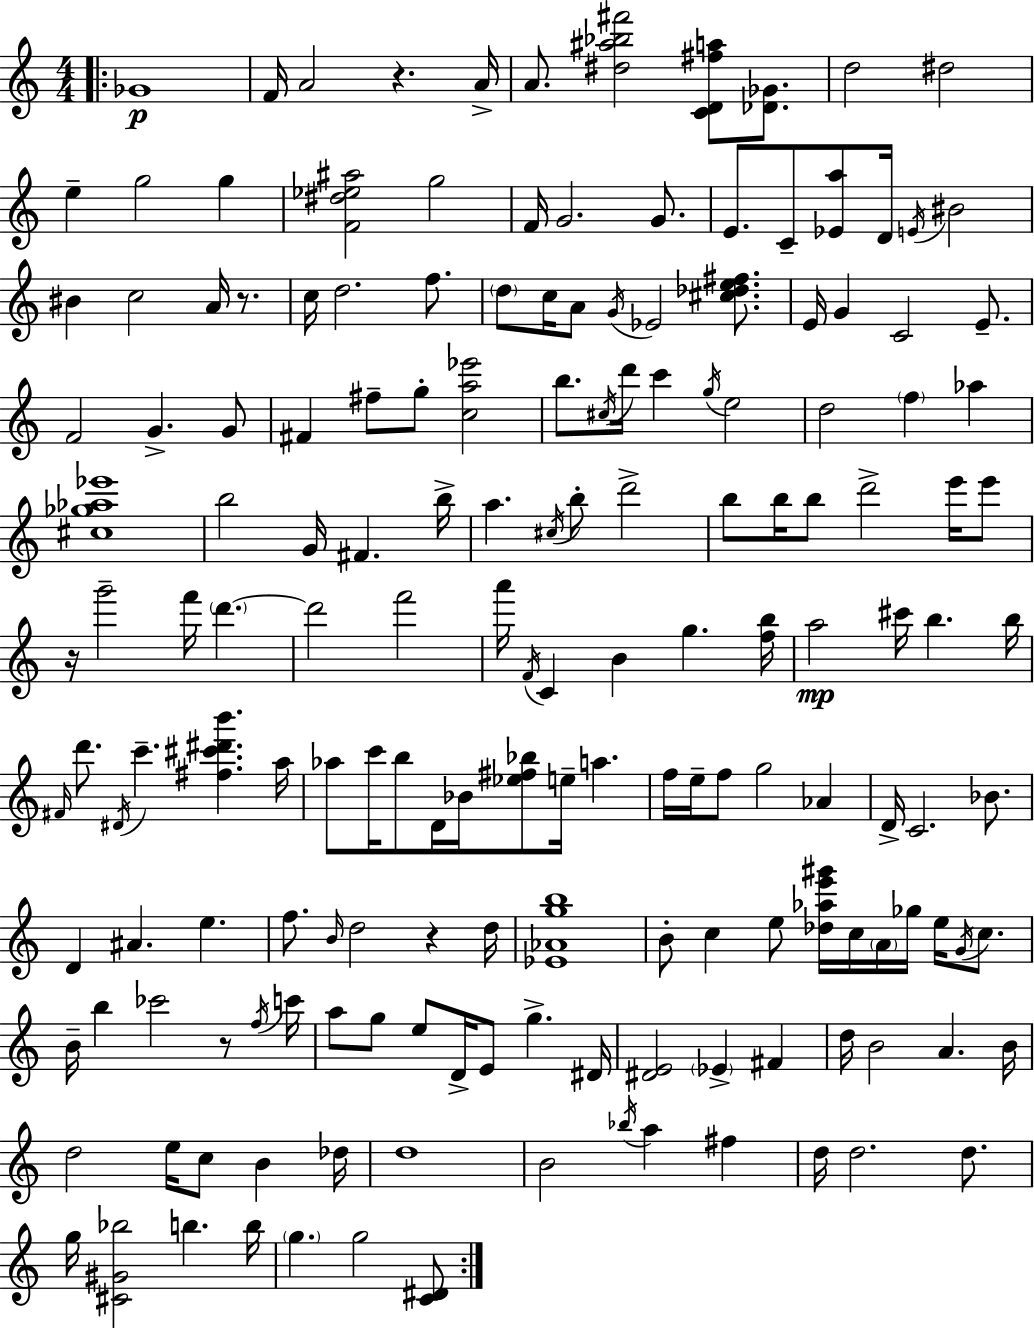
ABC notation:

X:1
T:
M:4/4
L:1/8
K:C
|: !p!_G8 | F/2 A4 z3 !accent!A/2 | A3/2 [^d^a_b^f']4 [C=D^f=a] [_D_G]3/2 | d4 ^d4 |
!tenuto!e2 g4 g2 | [F^d_e^a]4 g4 | F/2 G6 G3/2 | E3/2 !tenuto!C [_Ea] D/2 {/=E/2} ^B4 |
^B2 c4 A/2 z3/2 | c/2 d6 f3/2 | d c/2 A {/G/2} _E4 [^c_d=e^f]3/2 | E/2 G2 C4 !tenuto!E3/2 |
F4 !accent!G3 G | ^F2 !tenuto!^f .g [ca_e']4 | b3/2 {/^c/2} d'/2 =c'2 {/g/2} e4 | d4 f2 _a2 |
[^c_g_a_e']8 | b4 G/2 ^F3 !accent!b/2 | a3 {/^c/2} .b !accent!d'4 | b b/2 b !accent!d'4 e'/2 e' |
z/2 !tenuto!g'4 f'/2 d'3- | d'4 f'4 | a'/2 {/F/2} C2 B2 g3 [fb]/2 | !mp!a4 ^c'/2 b3 b/2 |
{^F/2} d'3/2 {/^D/2} !tenuto!c'3 [^f^c'^d'b']3 a/2 | _a c'/2 b D/2 _B/2 [_e^f_b] !tenuto!=e/2 =a3 | f/2 !tenuto!e/2 f g4 _A2 | !accent!D/2 C6 _B3/2 |
D2 ^A3 e3 | f3/2 {B/2} d4 z2 d/2 | [_E_Agb]8 | .B c2 e [_d_ae'^g']/2 c/2 =A/2 _g/2 e/2 {/=G/2} c3/2 |
!tenuto!B/2 b2 _c'4 z {/f/2} =c'/2 | a g e !accent!D/2 E !accent!g3 ^D/2 | [^DE]4 !accent!_E2 ^F2 | d/2 B4 A3 B/2 |
d4 e/2 c B2 _d/2 | d8 | B4 {/_b/2} a2 ^f2 | d/2 d6 d3/2 |
g/2 [^C^G_b]4 =b3 =b/2 | g3 g4 [C^D] :|